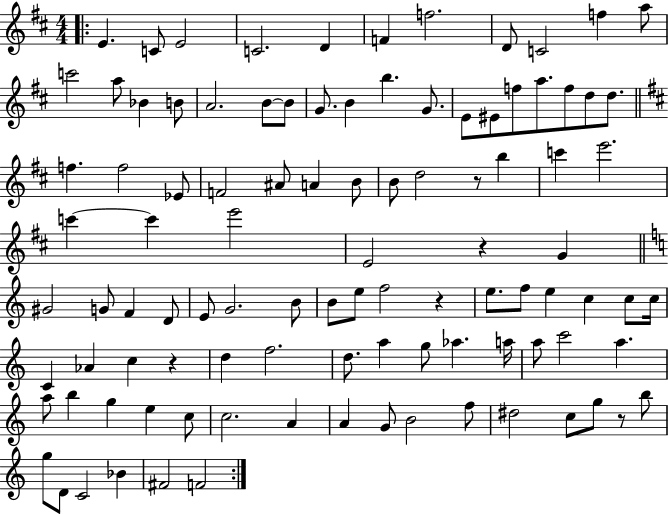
E4/q. C4/e E4/h C4/h. D4/q F4/q F5/h. D4/e C4/h F5/q A5/e C6/h A5/e Bb4/q B4/e A4/h. B4/e B4/e G4/e. B4/q B5/q. G4/e. E4/e E#4/e F5/e A5/e. F5/e D5/e D5/e. F5/q. F5/h Eb4/e F4/h A#4/e A4/q B4/e B4/e D5/h R/e B5/q C6/q E6/h. C6/q C6/q E6/h E4/h R/q G4/q G#4/h G4/e F4/q D4/e E4/e G4/h. B4/e B4/e E5/e F5/h R/q E5/e. F5/e E5/q C5/q C5/e C5/s C4/q Ab4/q C5/q R/q D5/q F5/h. D5/e. A5/q G5/e Ab5/q. A5/s A5/e C6/h A5/q. A5/e B5/q G5/q E5/q C5/e C5/h. A4/q A4/q G4/e B4/h F5/e D#5/h C5/e G5/e R/e B5/e G5/e D4/e C4/h Bb4/q F#4/h F4/h